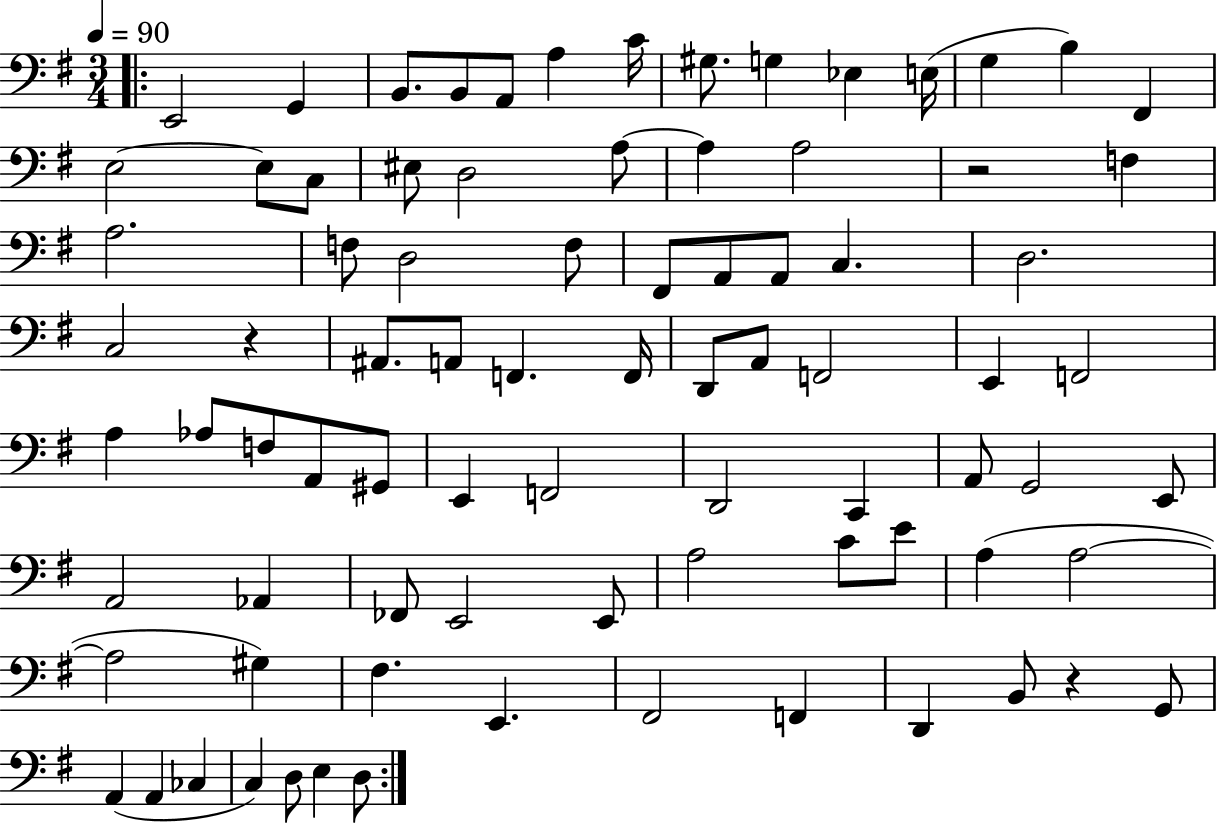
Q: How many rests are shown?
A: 3